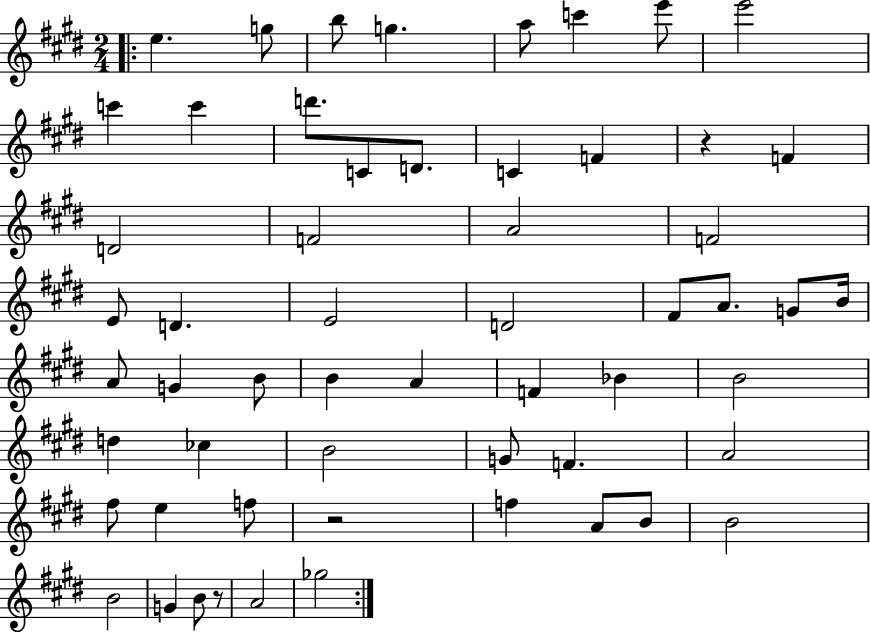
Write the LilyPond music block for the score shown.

{
  \clef treble
  \numericTimeSignature
  \time 2/4
  \key e \major
  \repeat volta 2 { \bar ".|:" e''4. g''8 | b''8 g''4. | a''8 c'''4 e'''8 | e'''2 | \break c'''4 c'''4 | d'''8. c'8 d'8. | c'4 f'4 | r4 f'4 | \break d'2 | f'2 | a'2 | f'2 | \break e'8 d'4. | e'2 | d'2 | fis'8 a'8. g'8 b'16 | \break a'8 g'4 b'8 | b'4 a'4 | f'4 bes'4 | b'2 | \break d''4 ces''4 | b'2 | g'8 f'4. | a'2 | \break fis''8 e''4 f''8 | r2 | f''4 a'8 b'8 | b'2 | \break b'2 | g'4 b'8 r8 | a'2 | ges''2 | \break }
}